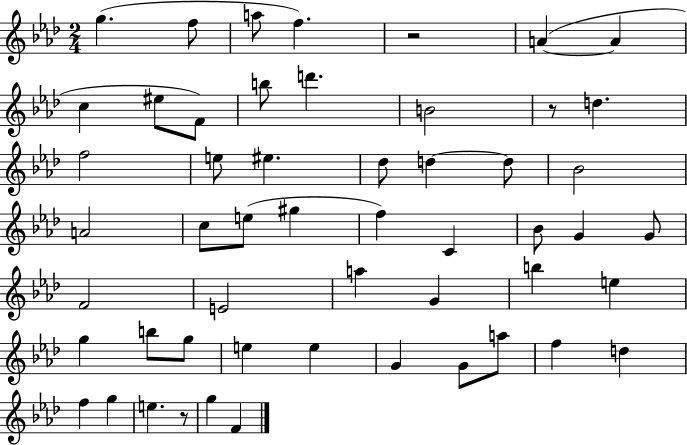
G5/q. F5/e A5/e F5/q. R/h A4/q A4/q C5/q E#5/e F4/e B5/e D6/q. B4/h R/e D5/q. F5/h E5/e E#5/q. Db5/e D5/q D5/e Bb4/h A4/h C5/e E5/e G#5/q F5/q C4/q Bb4/e G4/q G4/e F4/h E4/h A5/q G4/q B5/q E5/q G5/q B5/e G5/e E5/q E5/q G4/q G4/e A5/e F5/q D5/q F5/q G5/q E5/q. R/e G5/q F4/q